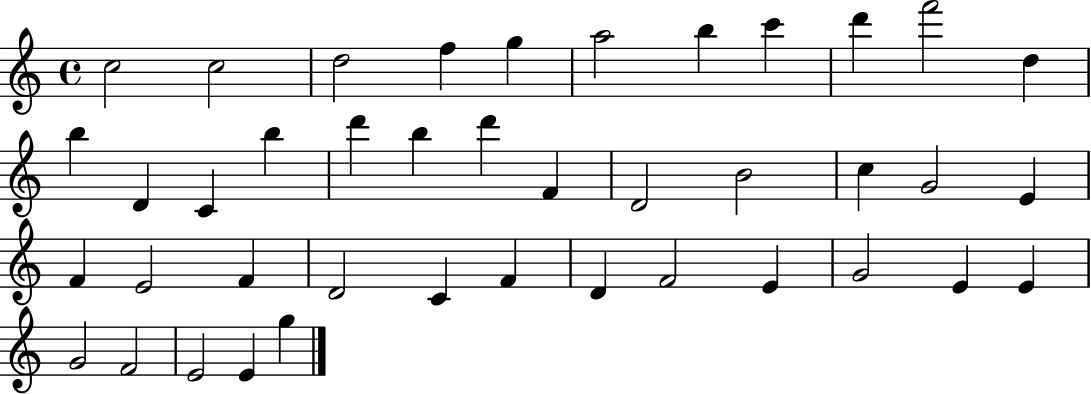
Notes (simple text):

C5/h C5/h D5/h F5/q G5/q A5/h B5/q C6/q D6/q F6/h D5/q B5/q D4/q C4/q B5/q D6/q B5/q D6/q F4/q D4/h B4/h C5/q G4/h E4/q F4/q E4/h F4/q D4/h C4/q F4/q D4/q F4/h E4/q G4/h E4/q E4/q G4/h F4/h E4/h E4/q G5/q